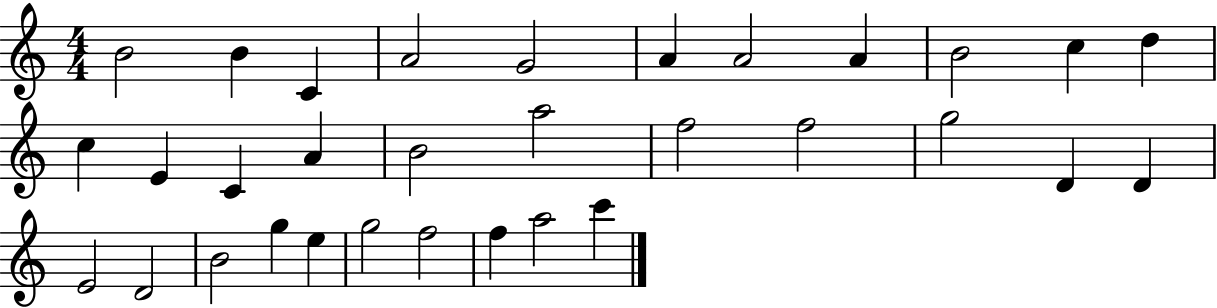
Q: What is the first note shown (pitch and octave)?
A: B4